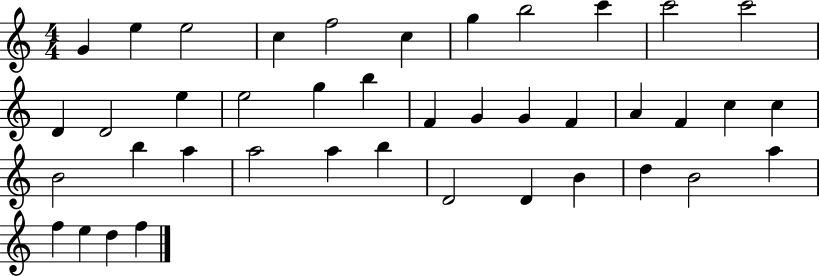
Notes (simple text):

G4/q E5/q E5/h C5/q F5/h C5/q G5/q B5/h C6/q C6/h C6/h D4/q D4/h E5/q E5/h G5/q B5/q F4/q G4/q G4/q F4/q A4/q F4/q C5/q C5/q B4/h B5/q A5/q A5/h A5/q B5/q D4/h D4/q B4/q D5/q B4/h A5/q F5/q E5/q D5/q F5/q